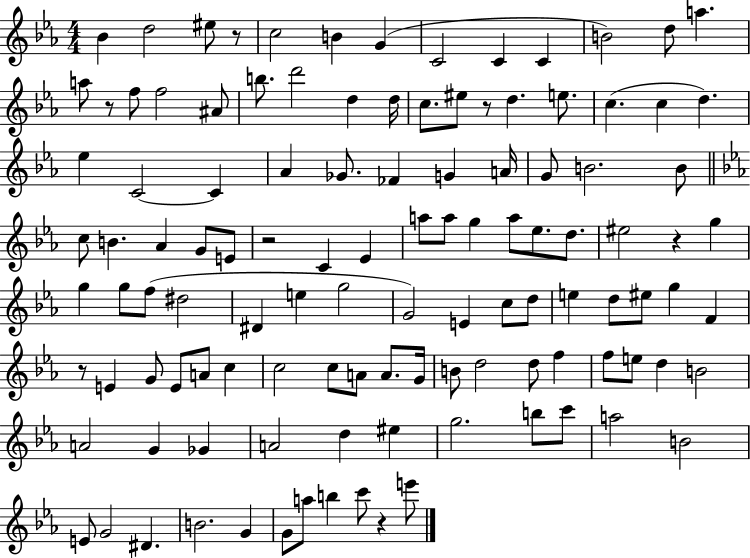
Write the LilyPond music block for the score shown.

{
  \clef treble
  \numericTimeSignature
  \time 4/4
  \key ees \major
  bes'4 d''2 eis''8 r8 | c''2 b'4 g'4( | c'2 c'4 c'4 | b'2) d''8 a''4. | \break a''8 r8 f''8 f''2 ais'8 | b''8. d'''2 d''4 d''16 | c''8. eis''8 r8 d''4. e''8. | c''4.( c''4 d''4.) | \break ees''4 c'2~ c'4 | aes'4 ges'8. fes'4 g'4 a'16 | g'8 b'2. b'8 | \bar "||" \break \key c \minor c''8 b'4. aes'4 g'8 e'8 | r2 c'4 ees'4 | a''8 a''8 g''4 a''8 ees''8. d''8. | eis''2 r4 g''4 | \break g''4 g''8 f''8( dis''2 | dis'4 e''4 g''2 | g'2) e'4 c''8 d''8 | e''4 d''8 eis''8 g''4 f'4 | \break r8 e'4 g'8 e'8 a'8 c''4 | c''2 c''8 a'8 a'8. g'16 | b'8 d''2 d''8 f''4 | f''8 e''8 d''4 b'2 | \break a'2 g'4 ges'4 | a'2 d''4 eis''4 | g''2. b''8 c'''8 | a''2 b'2 | \break e'8 g'2 dis'4. | b'2. g'4 | g'8 a''8 b''4 c'''8 r4 e'''8 | \bar "|."
}